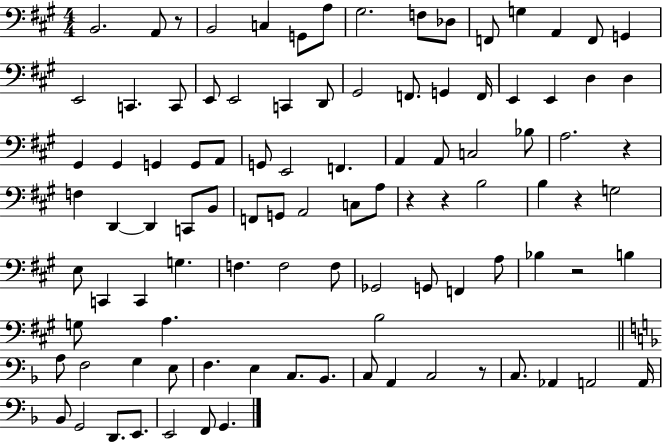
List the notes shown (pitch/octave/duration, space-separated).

B2/h. A2/e R/e B2/h C3/q G2/e A3/e G#3/h. F3/e Db3/e F2/e G3/q A2/q F2/e G2/q E2/h C2/q. C2/e E2/e E2/h C2/q D2/e G#2/h F2/e. G2/q F2/s E2/q E2/q D3/q D3/q G#2/q G#2/q G2/q G2/e A2/e G2/e E2/h F2/q. A2/q A2/e C3/h Bb3/e A3/h. R/q F3/q D2/q D2/q C2/e B2/e F2/e G2/e A2/h C3/e A3/e R/q R/q B3/h B3/q R/q G3/h E3/e C2/q C2/q G3/q. F3/q. F3/h F3/e Gb2/h G2/e F2/q A3/e Bb3/q R/h B3/q G3/e A3/q. B3/h A3/e F3/h G3/q E3/e F3/q. E3/q C3/e. Bb2/e. C3/e A2/q C3/h R/e C3/e. Ab2/q A2/h A2/s Bb2/e G2/h D2/e. E2/e. E2/h F2/e G2/q.